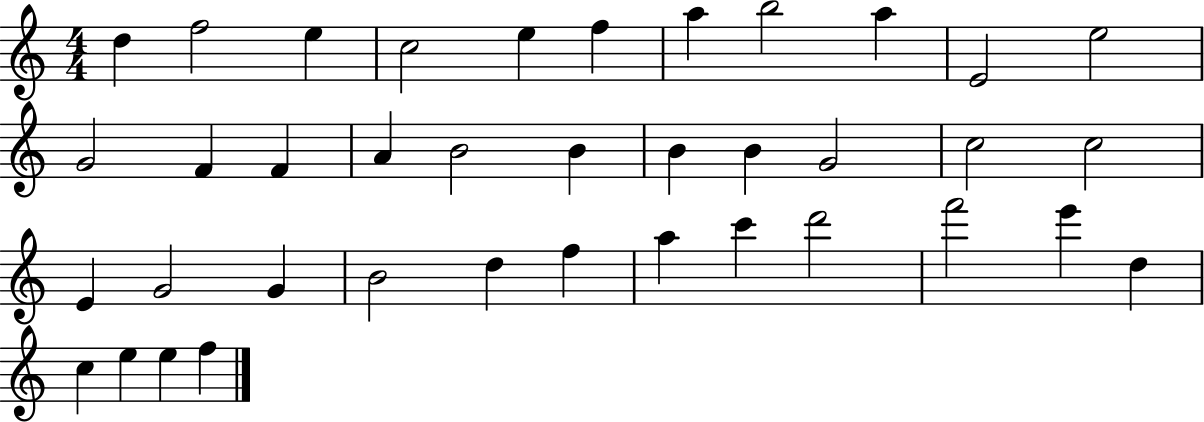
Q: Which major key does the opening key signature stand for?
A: C major